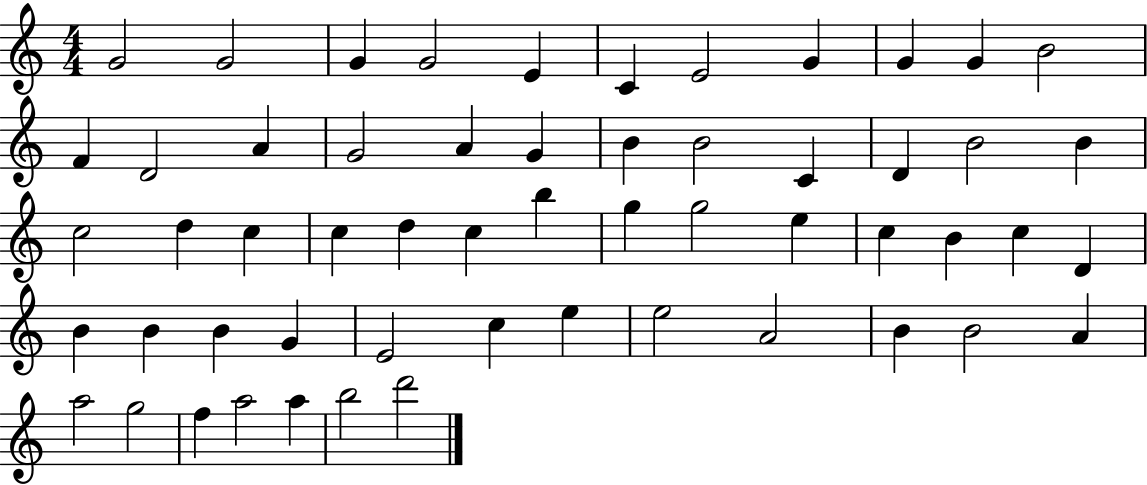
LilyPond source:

{
  \clef treble
  \numericTimeSignature
  \time 4/4
  \key c \major
  g'2 g'2 | g'4 g'2 e'4 | c'4 e'2 g'4 | g'4 g'4 b'2 | \break f'4 d'2 a'4 | g'2 a'4 g'4 | b'4 b'2 c'4 | d'4 b'2 b'4 | \break c''2 d''4 c''4 | c''4 d''4 c''4 b''4 | g''4 g''2 e''4 | c''4 b'4 c''4 d'4 | \break b'4 b'4 b'4 g'4 | e'2 c''4 e''4 | e''2 a'2 | b'4 b'2 a'4 | \break a''2 g''2 | f''4 a''2 a''4 | b''2 d'''2 | \bar "|."
}